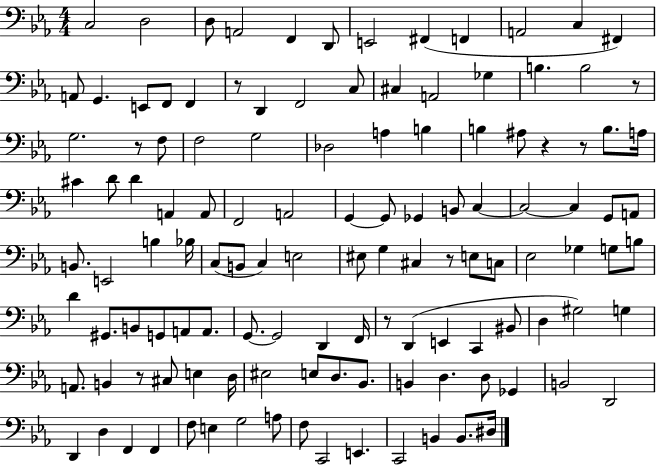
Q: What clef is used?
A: bass